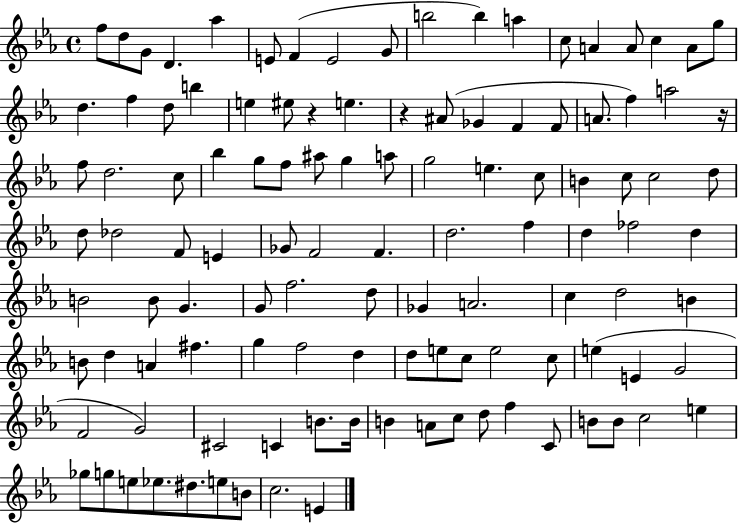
F5/e D5/e G4/e D4/q. Ab5/q E4/e F4/q E4/h G4/e B5/h B5/q A5/q C5/e A4/q A4/e C5/q A4/e G5/e D5/q. F5/q D5/e B5/q E5/q E#5/e R/q E5/q. R/q A#4/e Gb4/q F4/q F4/e A4/e. F5/q A5/h R/s F5/e D5/h. C5/e Bb5/q G5/e F5/e A#5/e G5/q A5/e G5/h E5/q. C5/e B4/q C5/e C5/h D5/e D5/e Db5/h F4/e E4/q Gb4/e F4/h F4/q. D5/h. F5/q D5/q Fb5/h D5/q B4/h B4/e G4/q. G4/e F5/h. D5/e Gb4/q A4/h. C5/q D5/h B4/q B4/e D5/q A4/q F#5/q. G5/q F5/h D5/q D5/e E5/e C5/e E5/h C5/e E5/q E4/q G4/h F4/h G4/h C#4/h C4/q B4/e. B4/s B4/q A4/e C5/e D5/e F5/q C4/e B4/e B4/e C5/h E5/q Gb5/e G5/e E5/e Eb5/e. D#5/e. E5/e B4/e C5/h. E4/q